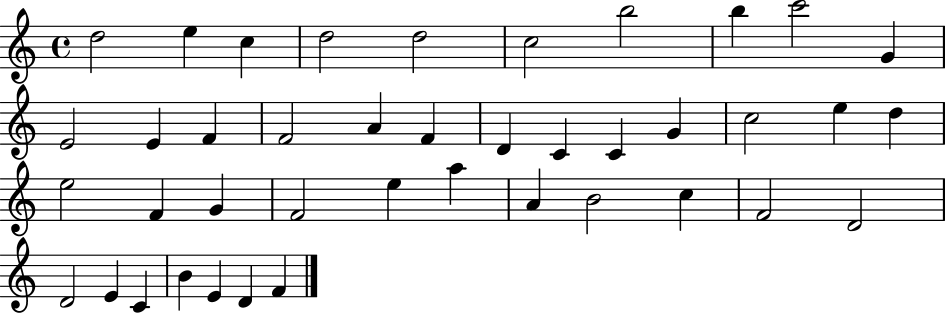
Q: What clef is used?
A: treble